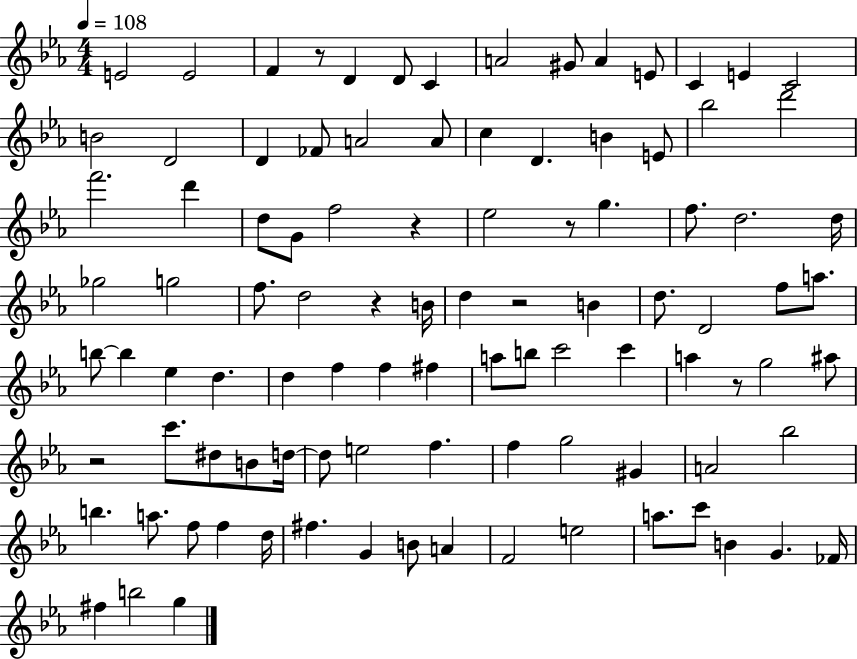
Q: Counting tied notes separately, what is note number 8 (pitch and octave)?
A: G#4